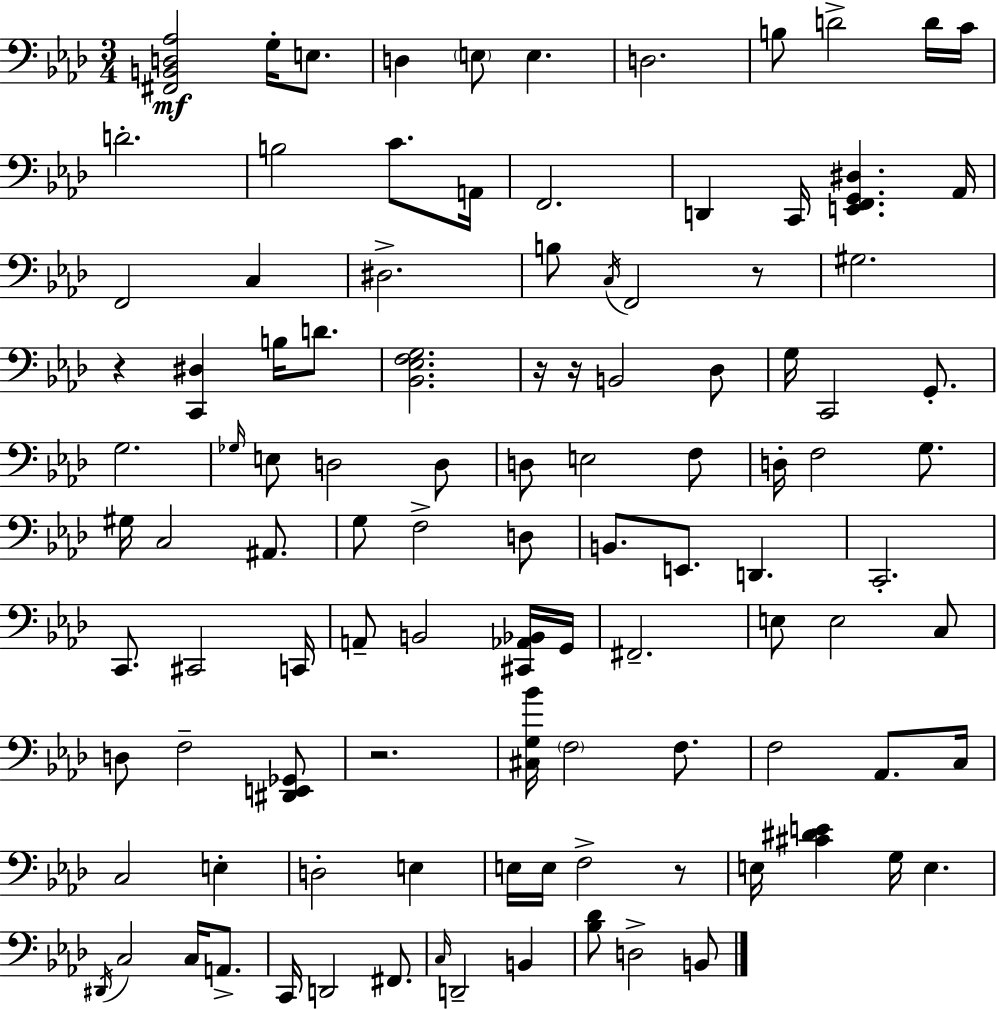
{
  \clef bass
  \numericTimeSignature
  \time 3/4
  \key f \minor
  <fis, b, d aes>2\mf g16-. e8. | d4 \parenthesize e8 e4. | d2. | b8 d'2-> d'16 c'16 | \break d'2.-. | b2 c'8. a,16 | f,2. | d,4 c,16 <e, f, g, dis>4. aes,16 | \break f,2 c4 | dis2.-> | b8 \acciaccatura { c16 } f,2 r8 | gis2. | \break r4 <c, dis>4 b16 d'8. | <bes, ees f g>2. | r16 r16 b,2 des8 | g16 c,2 g,8.-. | \break g2. | \grace { ges16 } e8 d2 d8 | d8 e2 f8 | d16-. f2 g8. | \break gis16 c2 ais,8. | g8 f2-> d8 | b,8. e,8. d,4. | c,2.-. | \break c,8. cis,2 c,16 | a,8-- b,2 <cis, aes, bes,>16 g,16 | fis,2.-- | e8 e2 c8 | \break d8 f2-- <dis, e, ges,>8 | r2. | <cis g bes'>16 \parenthesize f2 f8. | f2 aes,8. c16 | \break c2 e4-. | d2-. e4 | e16 e16 f2-> r8 | e16 <cis' dis' e'>4 g16 e4. | \break \acciaccatura { dis,16 } c2 c16 a,8.-> | c,16 d,2 fis,8. | \grace { c16 } d,2-- b,4 | <bes des'>8 d2-> b,8 | \break \bar "|."
}